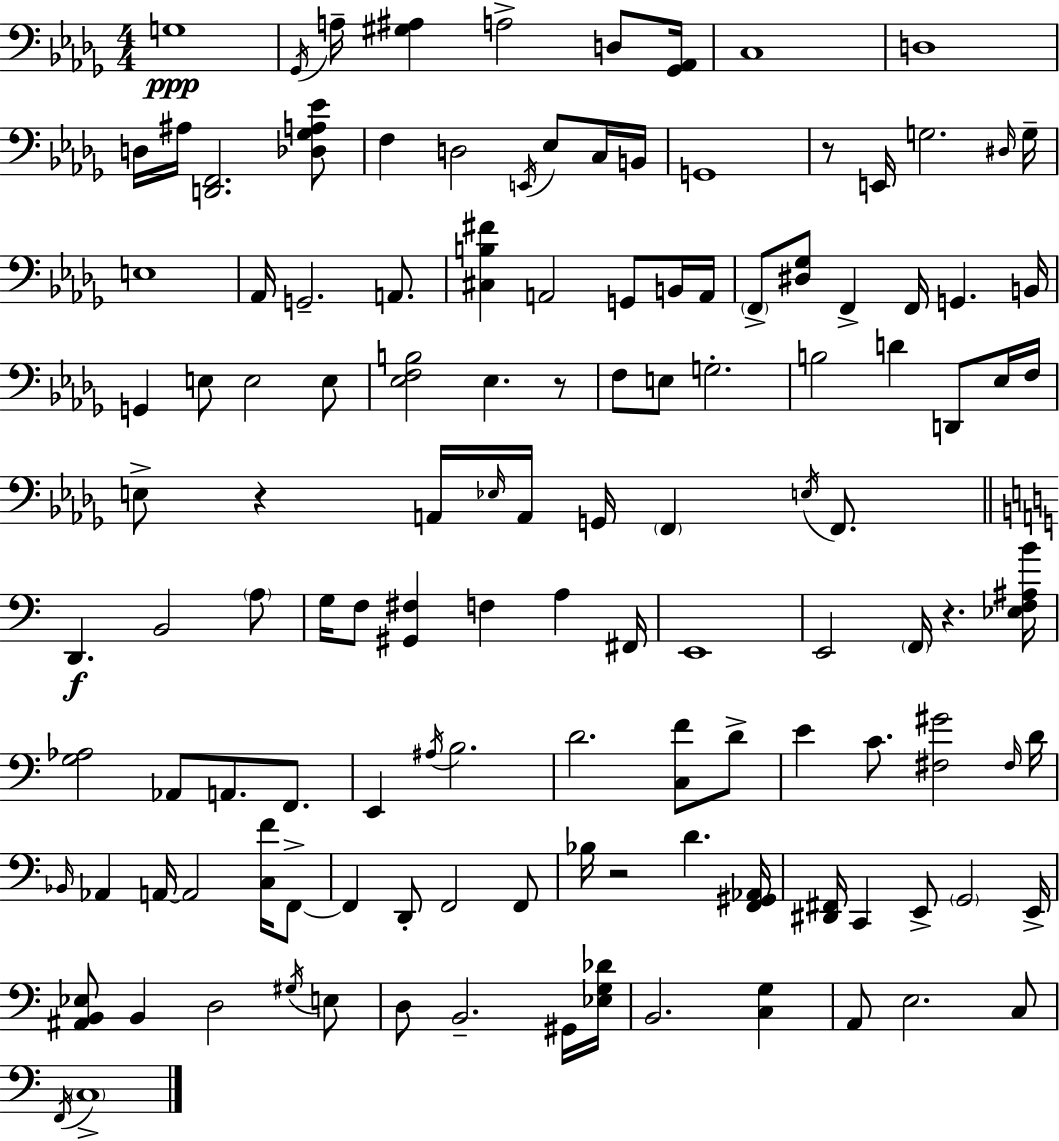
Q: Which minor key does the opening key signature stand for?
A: Bb minor